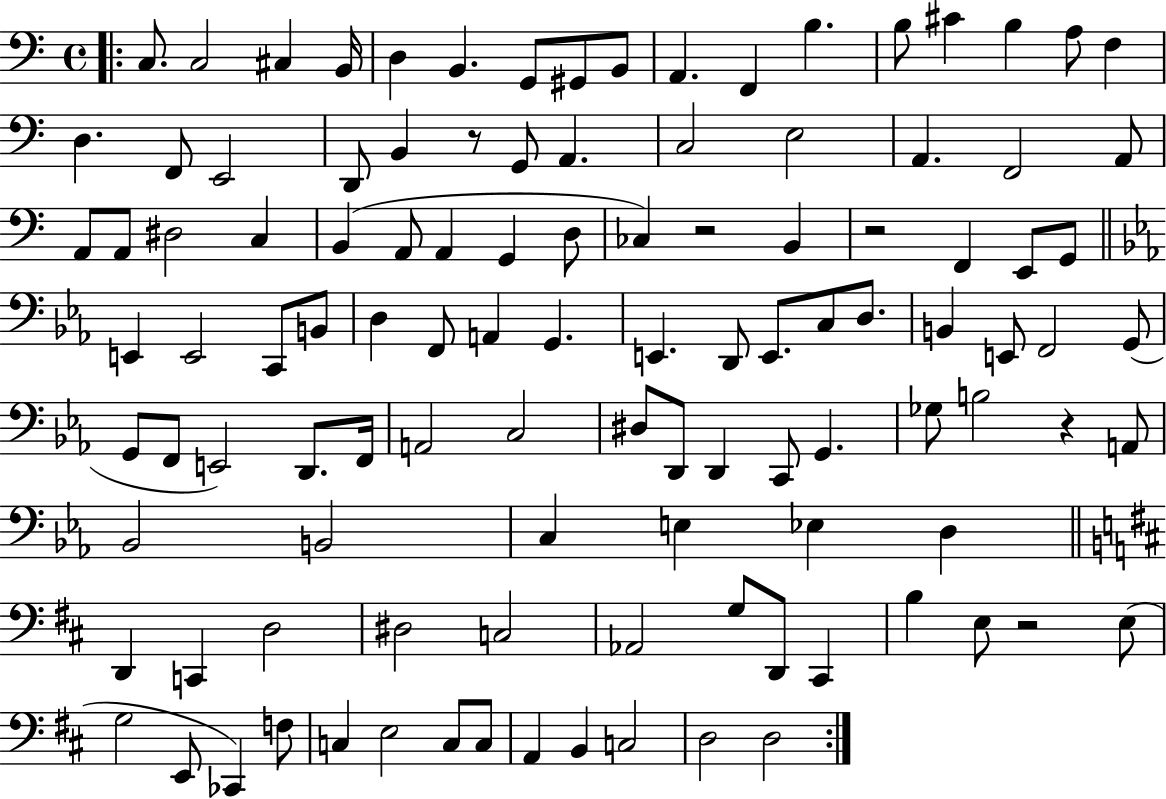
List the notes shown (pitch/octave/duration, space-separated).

C3/e. C3/h C#3/q B2/s D3/q B2/q. G2/e G#2/e B2/e A2/q. F2/q B3/q. B3/e C#4/q B3/q A3/e F3/q D3/q. F2/e E2/h D2/e B2/q R/e G2/e A2/q. C3/h E3/h A2/q. F2/h A2/e A2/e A2/e D#3/h C3/q B2/q A2/e A2/q G2/q D3/e Cb3/q R/h B2/q R/h F2/q E2/e G2/e E2/q E2/h C2/e B2/e D3/q F2/e A2/q G2/q. E2/q. D2/e E2/e. C3/e D3/e. B2/q E2/e F2/h G2/e G2/e F2/e E2/h D2/e. F2/s A2/h C3/h D#3/e D2/e D2/q C2/e G2/q. Gb3/e B3/h R/q A2/e Bb2/h B2/h C3/q E3/q Eb3/q D3/q D2/q C2/q D3/h D#3/h C3/h Ab2/h G3/e D2/e C#2/q B3/q E3/e R/h E3/e G3/h E2/e Cb2/q F3/e C3/q E3/h C3/e C3/e A2/q B2/q C3/h D3/h D3/h